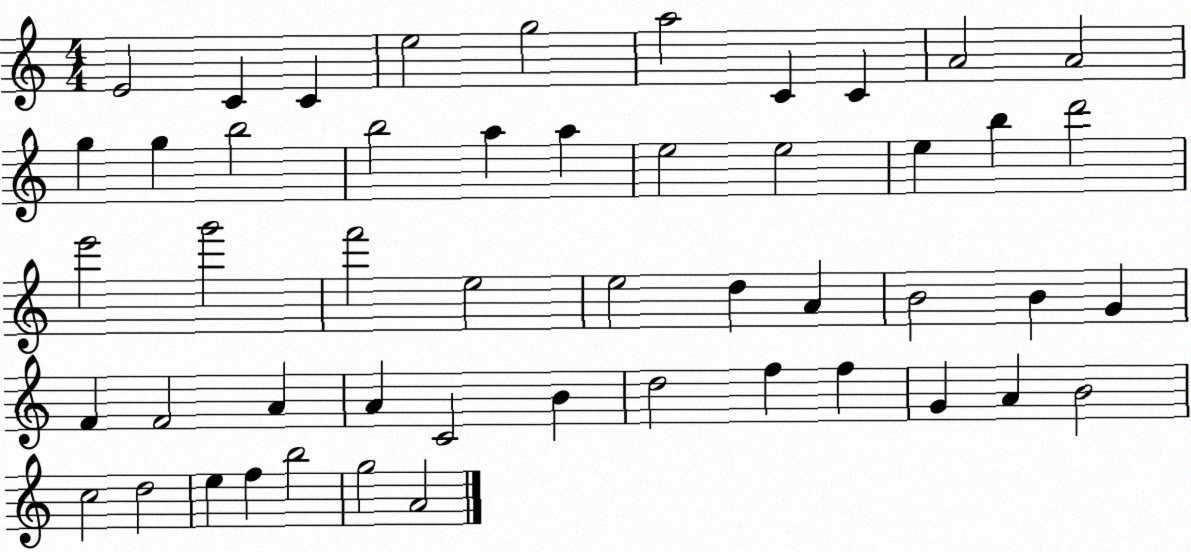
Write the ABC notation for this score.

X:1
T:
M:4/4
L:1/8
K:C
E4 C2 C2 | e4 g4 | a4 C2 C2 | A4 A4 |
g2 g2 b4 | b4 a2 a2 | e4 e4 | e2 b2 d'4 |
e'4 g'4 | f'4 e4 | e4 d2 A2 | B4 B2 G2 |
F2 F4 A2 | A2 C4 B2 | d4 f2 f2 | G2 A2 B4 |
c4 d4 | e2 f2 b4 | g4 A4 |]